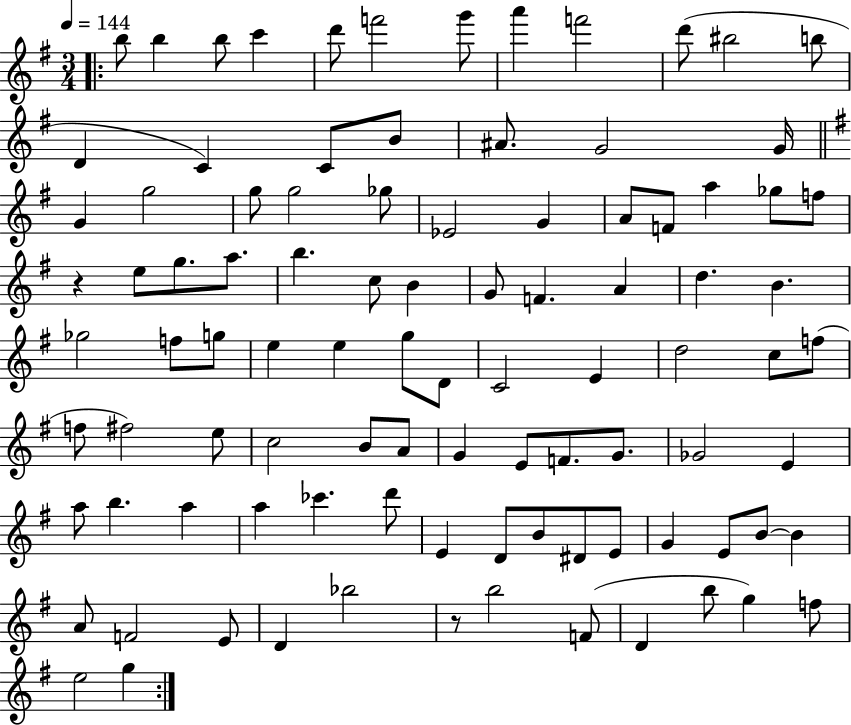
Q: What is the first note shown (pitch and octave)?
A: B5